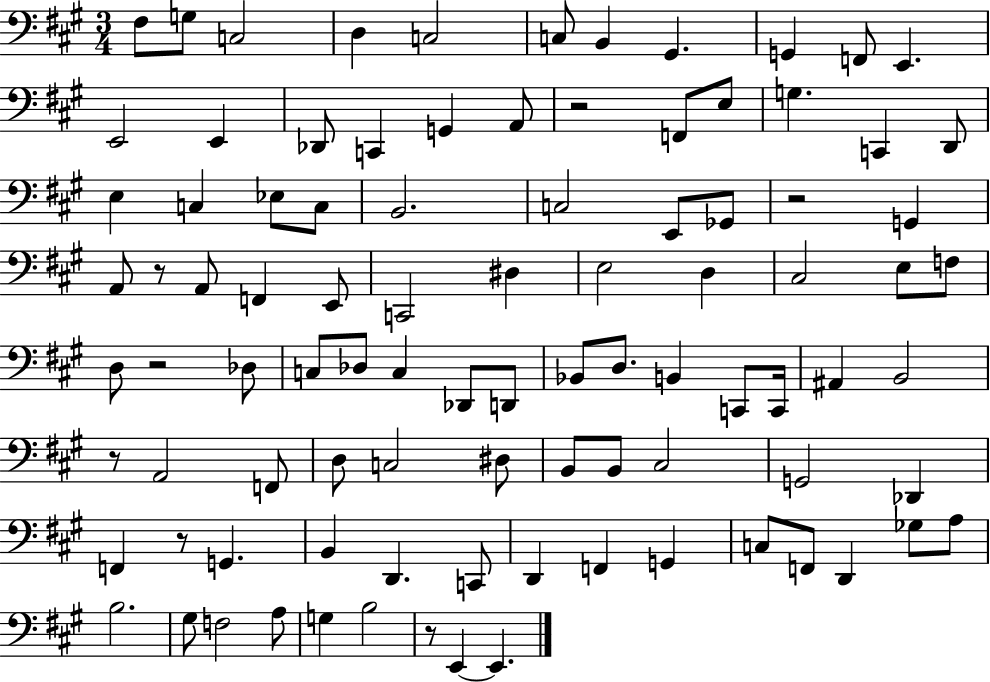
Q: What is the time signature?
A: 3/4